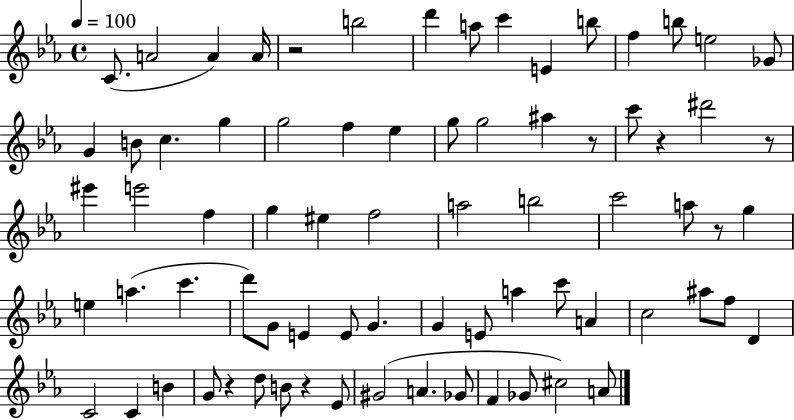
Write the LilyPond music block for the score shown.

{
  \clef treble
  \time 4/4
  \defaultTimeSignature
  \key ees \major
  \tempo 4 = 100
  c'8.( a'2 a'4) a'16 | r2 b''2 | d'''4 a''8 c'''4 e'4 b''8 | f''4 b''8 e''2 ges'8 | \break g'4 b'8 c''4. g''4 | g''2 f''4 ees''4 | g''8 g''2 ais''4 r8 | c'''8 r4 dis'''2 r8 | \break eis'''4 e'''2 f''4 | g''4 eis''4 f''2 | a''2 b''2 | c'''2 a''8 r8 g''4 | \break e''4 a''4.( c'''4. | d'''8) g'8 e'4 e'8 g'4. | g'4 e'8 a''4 c'''8 a'4 | c''2 ais''8 f''8 d'4 | \break c'2 c'4 b'4 | g'8 r4 d''8 b'8 r4 ees'8 | gis'2( a'4. ges'8 | f'4 ges'8 cis''2) a'8 | \break \bar "|."
}